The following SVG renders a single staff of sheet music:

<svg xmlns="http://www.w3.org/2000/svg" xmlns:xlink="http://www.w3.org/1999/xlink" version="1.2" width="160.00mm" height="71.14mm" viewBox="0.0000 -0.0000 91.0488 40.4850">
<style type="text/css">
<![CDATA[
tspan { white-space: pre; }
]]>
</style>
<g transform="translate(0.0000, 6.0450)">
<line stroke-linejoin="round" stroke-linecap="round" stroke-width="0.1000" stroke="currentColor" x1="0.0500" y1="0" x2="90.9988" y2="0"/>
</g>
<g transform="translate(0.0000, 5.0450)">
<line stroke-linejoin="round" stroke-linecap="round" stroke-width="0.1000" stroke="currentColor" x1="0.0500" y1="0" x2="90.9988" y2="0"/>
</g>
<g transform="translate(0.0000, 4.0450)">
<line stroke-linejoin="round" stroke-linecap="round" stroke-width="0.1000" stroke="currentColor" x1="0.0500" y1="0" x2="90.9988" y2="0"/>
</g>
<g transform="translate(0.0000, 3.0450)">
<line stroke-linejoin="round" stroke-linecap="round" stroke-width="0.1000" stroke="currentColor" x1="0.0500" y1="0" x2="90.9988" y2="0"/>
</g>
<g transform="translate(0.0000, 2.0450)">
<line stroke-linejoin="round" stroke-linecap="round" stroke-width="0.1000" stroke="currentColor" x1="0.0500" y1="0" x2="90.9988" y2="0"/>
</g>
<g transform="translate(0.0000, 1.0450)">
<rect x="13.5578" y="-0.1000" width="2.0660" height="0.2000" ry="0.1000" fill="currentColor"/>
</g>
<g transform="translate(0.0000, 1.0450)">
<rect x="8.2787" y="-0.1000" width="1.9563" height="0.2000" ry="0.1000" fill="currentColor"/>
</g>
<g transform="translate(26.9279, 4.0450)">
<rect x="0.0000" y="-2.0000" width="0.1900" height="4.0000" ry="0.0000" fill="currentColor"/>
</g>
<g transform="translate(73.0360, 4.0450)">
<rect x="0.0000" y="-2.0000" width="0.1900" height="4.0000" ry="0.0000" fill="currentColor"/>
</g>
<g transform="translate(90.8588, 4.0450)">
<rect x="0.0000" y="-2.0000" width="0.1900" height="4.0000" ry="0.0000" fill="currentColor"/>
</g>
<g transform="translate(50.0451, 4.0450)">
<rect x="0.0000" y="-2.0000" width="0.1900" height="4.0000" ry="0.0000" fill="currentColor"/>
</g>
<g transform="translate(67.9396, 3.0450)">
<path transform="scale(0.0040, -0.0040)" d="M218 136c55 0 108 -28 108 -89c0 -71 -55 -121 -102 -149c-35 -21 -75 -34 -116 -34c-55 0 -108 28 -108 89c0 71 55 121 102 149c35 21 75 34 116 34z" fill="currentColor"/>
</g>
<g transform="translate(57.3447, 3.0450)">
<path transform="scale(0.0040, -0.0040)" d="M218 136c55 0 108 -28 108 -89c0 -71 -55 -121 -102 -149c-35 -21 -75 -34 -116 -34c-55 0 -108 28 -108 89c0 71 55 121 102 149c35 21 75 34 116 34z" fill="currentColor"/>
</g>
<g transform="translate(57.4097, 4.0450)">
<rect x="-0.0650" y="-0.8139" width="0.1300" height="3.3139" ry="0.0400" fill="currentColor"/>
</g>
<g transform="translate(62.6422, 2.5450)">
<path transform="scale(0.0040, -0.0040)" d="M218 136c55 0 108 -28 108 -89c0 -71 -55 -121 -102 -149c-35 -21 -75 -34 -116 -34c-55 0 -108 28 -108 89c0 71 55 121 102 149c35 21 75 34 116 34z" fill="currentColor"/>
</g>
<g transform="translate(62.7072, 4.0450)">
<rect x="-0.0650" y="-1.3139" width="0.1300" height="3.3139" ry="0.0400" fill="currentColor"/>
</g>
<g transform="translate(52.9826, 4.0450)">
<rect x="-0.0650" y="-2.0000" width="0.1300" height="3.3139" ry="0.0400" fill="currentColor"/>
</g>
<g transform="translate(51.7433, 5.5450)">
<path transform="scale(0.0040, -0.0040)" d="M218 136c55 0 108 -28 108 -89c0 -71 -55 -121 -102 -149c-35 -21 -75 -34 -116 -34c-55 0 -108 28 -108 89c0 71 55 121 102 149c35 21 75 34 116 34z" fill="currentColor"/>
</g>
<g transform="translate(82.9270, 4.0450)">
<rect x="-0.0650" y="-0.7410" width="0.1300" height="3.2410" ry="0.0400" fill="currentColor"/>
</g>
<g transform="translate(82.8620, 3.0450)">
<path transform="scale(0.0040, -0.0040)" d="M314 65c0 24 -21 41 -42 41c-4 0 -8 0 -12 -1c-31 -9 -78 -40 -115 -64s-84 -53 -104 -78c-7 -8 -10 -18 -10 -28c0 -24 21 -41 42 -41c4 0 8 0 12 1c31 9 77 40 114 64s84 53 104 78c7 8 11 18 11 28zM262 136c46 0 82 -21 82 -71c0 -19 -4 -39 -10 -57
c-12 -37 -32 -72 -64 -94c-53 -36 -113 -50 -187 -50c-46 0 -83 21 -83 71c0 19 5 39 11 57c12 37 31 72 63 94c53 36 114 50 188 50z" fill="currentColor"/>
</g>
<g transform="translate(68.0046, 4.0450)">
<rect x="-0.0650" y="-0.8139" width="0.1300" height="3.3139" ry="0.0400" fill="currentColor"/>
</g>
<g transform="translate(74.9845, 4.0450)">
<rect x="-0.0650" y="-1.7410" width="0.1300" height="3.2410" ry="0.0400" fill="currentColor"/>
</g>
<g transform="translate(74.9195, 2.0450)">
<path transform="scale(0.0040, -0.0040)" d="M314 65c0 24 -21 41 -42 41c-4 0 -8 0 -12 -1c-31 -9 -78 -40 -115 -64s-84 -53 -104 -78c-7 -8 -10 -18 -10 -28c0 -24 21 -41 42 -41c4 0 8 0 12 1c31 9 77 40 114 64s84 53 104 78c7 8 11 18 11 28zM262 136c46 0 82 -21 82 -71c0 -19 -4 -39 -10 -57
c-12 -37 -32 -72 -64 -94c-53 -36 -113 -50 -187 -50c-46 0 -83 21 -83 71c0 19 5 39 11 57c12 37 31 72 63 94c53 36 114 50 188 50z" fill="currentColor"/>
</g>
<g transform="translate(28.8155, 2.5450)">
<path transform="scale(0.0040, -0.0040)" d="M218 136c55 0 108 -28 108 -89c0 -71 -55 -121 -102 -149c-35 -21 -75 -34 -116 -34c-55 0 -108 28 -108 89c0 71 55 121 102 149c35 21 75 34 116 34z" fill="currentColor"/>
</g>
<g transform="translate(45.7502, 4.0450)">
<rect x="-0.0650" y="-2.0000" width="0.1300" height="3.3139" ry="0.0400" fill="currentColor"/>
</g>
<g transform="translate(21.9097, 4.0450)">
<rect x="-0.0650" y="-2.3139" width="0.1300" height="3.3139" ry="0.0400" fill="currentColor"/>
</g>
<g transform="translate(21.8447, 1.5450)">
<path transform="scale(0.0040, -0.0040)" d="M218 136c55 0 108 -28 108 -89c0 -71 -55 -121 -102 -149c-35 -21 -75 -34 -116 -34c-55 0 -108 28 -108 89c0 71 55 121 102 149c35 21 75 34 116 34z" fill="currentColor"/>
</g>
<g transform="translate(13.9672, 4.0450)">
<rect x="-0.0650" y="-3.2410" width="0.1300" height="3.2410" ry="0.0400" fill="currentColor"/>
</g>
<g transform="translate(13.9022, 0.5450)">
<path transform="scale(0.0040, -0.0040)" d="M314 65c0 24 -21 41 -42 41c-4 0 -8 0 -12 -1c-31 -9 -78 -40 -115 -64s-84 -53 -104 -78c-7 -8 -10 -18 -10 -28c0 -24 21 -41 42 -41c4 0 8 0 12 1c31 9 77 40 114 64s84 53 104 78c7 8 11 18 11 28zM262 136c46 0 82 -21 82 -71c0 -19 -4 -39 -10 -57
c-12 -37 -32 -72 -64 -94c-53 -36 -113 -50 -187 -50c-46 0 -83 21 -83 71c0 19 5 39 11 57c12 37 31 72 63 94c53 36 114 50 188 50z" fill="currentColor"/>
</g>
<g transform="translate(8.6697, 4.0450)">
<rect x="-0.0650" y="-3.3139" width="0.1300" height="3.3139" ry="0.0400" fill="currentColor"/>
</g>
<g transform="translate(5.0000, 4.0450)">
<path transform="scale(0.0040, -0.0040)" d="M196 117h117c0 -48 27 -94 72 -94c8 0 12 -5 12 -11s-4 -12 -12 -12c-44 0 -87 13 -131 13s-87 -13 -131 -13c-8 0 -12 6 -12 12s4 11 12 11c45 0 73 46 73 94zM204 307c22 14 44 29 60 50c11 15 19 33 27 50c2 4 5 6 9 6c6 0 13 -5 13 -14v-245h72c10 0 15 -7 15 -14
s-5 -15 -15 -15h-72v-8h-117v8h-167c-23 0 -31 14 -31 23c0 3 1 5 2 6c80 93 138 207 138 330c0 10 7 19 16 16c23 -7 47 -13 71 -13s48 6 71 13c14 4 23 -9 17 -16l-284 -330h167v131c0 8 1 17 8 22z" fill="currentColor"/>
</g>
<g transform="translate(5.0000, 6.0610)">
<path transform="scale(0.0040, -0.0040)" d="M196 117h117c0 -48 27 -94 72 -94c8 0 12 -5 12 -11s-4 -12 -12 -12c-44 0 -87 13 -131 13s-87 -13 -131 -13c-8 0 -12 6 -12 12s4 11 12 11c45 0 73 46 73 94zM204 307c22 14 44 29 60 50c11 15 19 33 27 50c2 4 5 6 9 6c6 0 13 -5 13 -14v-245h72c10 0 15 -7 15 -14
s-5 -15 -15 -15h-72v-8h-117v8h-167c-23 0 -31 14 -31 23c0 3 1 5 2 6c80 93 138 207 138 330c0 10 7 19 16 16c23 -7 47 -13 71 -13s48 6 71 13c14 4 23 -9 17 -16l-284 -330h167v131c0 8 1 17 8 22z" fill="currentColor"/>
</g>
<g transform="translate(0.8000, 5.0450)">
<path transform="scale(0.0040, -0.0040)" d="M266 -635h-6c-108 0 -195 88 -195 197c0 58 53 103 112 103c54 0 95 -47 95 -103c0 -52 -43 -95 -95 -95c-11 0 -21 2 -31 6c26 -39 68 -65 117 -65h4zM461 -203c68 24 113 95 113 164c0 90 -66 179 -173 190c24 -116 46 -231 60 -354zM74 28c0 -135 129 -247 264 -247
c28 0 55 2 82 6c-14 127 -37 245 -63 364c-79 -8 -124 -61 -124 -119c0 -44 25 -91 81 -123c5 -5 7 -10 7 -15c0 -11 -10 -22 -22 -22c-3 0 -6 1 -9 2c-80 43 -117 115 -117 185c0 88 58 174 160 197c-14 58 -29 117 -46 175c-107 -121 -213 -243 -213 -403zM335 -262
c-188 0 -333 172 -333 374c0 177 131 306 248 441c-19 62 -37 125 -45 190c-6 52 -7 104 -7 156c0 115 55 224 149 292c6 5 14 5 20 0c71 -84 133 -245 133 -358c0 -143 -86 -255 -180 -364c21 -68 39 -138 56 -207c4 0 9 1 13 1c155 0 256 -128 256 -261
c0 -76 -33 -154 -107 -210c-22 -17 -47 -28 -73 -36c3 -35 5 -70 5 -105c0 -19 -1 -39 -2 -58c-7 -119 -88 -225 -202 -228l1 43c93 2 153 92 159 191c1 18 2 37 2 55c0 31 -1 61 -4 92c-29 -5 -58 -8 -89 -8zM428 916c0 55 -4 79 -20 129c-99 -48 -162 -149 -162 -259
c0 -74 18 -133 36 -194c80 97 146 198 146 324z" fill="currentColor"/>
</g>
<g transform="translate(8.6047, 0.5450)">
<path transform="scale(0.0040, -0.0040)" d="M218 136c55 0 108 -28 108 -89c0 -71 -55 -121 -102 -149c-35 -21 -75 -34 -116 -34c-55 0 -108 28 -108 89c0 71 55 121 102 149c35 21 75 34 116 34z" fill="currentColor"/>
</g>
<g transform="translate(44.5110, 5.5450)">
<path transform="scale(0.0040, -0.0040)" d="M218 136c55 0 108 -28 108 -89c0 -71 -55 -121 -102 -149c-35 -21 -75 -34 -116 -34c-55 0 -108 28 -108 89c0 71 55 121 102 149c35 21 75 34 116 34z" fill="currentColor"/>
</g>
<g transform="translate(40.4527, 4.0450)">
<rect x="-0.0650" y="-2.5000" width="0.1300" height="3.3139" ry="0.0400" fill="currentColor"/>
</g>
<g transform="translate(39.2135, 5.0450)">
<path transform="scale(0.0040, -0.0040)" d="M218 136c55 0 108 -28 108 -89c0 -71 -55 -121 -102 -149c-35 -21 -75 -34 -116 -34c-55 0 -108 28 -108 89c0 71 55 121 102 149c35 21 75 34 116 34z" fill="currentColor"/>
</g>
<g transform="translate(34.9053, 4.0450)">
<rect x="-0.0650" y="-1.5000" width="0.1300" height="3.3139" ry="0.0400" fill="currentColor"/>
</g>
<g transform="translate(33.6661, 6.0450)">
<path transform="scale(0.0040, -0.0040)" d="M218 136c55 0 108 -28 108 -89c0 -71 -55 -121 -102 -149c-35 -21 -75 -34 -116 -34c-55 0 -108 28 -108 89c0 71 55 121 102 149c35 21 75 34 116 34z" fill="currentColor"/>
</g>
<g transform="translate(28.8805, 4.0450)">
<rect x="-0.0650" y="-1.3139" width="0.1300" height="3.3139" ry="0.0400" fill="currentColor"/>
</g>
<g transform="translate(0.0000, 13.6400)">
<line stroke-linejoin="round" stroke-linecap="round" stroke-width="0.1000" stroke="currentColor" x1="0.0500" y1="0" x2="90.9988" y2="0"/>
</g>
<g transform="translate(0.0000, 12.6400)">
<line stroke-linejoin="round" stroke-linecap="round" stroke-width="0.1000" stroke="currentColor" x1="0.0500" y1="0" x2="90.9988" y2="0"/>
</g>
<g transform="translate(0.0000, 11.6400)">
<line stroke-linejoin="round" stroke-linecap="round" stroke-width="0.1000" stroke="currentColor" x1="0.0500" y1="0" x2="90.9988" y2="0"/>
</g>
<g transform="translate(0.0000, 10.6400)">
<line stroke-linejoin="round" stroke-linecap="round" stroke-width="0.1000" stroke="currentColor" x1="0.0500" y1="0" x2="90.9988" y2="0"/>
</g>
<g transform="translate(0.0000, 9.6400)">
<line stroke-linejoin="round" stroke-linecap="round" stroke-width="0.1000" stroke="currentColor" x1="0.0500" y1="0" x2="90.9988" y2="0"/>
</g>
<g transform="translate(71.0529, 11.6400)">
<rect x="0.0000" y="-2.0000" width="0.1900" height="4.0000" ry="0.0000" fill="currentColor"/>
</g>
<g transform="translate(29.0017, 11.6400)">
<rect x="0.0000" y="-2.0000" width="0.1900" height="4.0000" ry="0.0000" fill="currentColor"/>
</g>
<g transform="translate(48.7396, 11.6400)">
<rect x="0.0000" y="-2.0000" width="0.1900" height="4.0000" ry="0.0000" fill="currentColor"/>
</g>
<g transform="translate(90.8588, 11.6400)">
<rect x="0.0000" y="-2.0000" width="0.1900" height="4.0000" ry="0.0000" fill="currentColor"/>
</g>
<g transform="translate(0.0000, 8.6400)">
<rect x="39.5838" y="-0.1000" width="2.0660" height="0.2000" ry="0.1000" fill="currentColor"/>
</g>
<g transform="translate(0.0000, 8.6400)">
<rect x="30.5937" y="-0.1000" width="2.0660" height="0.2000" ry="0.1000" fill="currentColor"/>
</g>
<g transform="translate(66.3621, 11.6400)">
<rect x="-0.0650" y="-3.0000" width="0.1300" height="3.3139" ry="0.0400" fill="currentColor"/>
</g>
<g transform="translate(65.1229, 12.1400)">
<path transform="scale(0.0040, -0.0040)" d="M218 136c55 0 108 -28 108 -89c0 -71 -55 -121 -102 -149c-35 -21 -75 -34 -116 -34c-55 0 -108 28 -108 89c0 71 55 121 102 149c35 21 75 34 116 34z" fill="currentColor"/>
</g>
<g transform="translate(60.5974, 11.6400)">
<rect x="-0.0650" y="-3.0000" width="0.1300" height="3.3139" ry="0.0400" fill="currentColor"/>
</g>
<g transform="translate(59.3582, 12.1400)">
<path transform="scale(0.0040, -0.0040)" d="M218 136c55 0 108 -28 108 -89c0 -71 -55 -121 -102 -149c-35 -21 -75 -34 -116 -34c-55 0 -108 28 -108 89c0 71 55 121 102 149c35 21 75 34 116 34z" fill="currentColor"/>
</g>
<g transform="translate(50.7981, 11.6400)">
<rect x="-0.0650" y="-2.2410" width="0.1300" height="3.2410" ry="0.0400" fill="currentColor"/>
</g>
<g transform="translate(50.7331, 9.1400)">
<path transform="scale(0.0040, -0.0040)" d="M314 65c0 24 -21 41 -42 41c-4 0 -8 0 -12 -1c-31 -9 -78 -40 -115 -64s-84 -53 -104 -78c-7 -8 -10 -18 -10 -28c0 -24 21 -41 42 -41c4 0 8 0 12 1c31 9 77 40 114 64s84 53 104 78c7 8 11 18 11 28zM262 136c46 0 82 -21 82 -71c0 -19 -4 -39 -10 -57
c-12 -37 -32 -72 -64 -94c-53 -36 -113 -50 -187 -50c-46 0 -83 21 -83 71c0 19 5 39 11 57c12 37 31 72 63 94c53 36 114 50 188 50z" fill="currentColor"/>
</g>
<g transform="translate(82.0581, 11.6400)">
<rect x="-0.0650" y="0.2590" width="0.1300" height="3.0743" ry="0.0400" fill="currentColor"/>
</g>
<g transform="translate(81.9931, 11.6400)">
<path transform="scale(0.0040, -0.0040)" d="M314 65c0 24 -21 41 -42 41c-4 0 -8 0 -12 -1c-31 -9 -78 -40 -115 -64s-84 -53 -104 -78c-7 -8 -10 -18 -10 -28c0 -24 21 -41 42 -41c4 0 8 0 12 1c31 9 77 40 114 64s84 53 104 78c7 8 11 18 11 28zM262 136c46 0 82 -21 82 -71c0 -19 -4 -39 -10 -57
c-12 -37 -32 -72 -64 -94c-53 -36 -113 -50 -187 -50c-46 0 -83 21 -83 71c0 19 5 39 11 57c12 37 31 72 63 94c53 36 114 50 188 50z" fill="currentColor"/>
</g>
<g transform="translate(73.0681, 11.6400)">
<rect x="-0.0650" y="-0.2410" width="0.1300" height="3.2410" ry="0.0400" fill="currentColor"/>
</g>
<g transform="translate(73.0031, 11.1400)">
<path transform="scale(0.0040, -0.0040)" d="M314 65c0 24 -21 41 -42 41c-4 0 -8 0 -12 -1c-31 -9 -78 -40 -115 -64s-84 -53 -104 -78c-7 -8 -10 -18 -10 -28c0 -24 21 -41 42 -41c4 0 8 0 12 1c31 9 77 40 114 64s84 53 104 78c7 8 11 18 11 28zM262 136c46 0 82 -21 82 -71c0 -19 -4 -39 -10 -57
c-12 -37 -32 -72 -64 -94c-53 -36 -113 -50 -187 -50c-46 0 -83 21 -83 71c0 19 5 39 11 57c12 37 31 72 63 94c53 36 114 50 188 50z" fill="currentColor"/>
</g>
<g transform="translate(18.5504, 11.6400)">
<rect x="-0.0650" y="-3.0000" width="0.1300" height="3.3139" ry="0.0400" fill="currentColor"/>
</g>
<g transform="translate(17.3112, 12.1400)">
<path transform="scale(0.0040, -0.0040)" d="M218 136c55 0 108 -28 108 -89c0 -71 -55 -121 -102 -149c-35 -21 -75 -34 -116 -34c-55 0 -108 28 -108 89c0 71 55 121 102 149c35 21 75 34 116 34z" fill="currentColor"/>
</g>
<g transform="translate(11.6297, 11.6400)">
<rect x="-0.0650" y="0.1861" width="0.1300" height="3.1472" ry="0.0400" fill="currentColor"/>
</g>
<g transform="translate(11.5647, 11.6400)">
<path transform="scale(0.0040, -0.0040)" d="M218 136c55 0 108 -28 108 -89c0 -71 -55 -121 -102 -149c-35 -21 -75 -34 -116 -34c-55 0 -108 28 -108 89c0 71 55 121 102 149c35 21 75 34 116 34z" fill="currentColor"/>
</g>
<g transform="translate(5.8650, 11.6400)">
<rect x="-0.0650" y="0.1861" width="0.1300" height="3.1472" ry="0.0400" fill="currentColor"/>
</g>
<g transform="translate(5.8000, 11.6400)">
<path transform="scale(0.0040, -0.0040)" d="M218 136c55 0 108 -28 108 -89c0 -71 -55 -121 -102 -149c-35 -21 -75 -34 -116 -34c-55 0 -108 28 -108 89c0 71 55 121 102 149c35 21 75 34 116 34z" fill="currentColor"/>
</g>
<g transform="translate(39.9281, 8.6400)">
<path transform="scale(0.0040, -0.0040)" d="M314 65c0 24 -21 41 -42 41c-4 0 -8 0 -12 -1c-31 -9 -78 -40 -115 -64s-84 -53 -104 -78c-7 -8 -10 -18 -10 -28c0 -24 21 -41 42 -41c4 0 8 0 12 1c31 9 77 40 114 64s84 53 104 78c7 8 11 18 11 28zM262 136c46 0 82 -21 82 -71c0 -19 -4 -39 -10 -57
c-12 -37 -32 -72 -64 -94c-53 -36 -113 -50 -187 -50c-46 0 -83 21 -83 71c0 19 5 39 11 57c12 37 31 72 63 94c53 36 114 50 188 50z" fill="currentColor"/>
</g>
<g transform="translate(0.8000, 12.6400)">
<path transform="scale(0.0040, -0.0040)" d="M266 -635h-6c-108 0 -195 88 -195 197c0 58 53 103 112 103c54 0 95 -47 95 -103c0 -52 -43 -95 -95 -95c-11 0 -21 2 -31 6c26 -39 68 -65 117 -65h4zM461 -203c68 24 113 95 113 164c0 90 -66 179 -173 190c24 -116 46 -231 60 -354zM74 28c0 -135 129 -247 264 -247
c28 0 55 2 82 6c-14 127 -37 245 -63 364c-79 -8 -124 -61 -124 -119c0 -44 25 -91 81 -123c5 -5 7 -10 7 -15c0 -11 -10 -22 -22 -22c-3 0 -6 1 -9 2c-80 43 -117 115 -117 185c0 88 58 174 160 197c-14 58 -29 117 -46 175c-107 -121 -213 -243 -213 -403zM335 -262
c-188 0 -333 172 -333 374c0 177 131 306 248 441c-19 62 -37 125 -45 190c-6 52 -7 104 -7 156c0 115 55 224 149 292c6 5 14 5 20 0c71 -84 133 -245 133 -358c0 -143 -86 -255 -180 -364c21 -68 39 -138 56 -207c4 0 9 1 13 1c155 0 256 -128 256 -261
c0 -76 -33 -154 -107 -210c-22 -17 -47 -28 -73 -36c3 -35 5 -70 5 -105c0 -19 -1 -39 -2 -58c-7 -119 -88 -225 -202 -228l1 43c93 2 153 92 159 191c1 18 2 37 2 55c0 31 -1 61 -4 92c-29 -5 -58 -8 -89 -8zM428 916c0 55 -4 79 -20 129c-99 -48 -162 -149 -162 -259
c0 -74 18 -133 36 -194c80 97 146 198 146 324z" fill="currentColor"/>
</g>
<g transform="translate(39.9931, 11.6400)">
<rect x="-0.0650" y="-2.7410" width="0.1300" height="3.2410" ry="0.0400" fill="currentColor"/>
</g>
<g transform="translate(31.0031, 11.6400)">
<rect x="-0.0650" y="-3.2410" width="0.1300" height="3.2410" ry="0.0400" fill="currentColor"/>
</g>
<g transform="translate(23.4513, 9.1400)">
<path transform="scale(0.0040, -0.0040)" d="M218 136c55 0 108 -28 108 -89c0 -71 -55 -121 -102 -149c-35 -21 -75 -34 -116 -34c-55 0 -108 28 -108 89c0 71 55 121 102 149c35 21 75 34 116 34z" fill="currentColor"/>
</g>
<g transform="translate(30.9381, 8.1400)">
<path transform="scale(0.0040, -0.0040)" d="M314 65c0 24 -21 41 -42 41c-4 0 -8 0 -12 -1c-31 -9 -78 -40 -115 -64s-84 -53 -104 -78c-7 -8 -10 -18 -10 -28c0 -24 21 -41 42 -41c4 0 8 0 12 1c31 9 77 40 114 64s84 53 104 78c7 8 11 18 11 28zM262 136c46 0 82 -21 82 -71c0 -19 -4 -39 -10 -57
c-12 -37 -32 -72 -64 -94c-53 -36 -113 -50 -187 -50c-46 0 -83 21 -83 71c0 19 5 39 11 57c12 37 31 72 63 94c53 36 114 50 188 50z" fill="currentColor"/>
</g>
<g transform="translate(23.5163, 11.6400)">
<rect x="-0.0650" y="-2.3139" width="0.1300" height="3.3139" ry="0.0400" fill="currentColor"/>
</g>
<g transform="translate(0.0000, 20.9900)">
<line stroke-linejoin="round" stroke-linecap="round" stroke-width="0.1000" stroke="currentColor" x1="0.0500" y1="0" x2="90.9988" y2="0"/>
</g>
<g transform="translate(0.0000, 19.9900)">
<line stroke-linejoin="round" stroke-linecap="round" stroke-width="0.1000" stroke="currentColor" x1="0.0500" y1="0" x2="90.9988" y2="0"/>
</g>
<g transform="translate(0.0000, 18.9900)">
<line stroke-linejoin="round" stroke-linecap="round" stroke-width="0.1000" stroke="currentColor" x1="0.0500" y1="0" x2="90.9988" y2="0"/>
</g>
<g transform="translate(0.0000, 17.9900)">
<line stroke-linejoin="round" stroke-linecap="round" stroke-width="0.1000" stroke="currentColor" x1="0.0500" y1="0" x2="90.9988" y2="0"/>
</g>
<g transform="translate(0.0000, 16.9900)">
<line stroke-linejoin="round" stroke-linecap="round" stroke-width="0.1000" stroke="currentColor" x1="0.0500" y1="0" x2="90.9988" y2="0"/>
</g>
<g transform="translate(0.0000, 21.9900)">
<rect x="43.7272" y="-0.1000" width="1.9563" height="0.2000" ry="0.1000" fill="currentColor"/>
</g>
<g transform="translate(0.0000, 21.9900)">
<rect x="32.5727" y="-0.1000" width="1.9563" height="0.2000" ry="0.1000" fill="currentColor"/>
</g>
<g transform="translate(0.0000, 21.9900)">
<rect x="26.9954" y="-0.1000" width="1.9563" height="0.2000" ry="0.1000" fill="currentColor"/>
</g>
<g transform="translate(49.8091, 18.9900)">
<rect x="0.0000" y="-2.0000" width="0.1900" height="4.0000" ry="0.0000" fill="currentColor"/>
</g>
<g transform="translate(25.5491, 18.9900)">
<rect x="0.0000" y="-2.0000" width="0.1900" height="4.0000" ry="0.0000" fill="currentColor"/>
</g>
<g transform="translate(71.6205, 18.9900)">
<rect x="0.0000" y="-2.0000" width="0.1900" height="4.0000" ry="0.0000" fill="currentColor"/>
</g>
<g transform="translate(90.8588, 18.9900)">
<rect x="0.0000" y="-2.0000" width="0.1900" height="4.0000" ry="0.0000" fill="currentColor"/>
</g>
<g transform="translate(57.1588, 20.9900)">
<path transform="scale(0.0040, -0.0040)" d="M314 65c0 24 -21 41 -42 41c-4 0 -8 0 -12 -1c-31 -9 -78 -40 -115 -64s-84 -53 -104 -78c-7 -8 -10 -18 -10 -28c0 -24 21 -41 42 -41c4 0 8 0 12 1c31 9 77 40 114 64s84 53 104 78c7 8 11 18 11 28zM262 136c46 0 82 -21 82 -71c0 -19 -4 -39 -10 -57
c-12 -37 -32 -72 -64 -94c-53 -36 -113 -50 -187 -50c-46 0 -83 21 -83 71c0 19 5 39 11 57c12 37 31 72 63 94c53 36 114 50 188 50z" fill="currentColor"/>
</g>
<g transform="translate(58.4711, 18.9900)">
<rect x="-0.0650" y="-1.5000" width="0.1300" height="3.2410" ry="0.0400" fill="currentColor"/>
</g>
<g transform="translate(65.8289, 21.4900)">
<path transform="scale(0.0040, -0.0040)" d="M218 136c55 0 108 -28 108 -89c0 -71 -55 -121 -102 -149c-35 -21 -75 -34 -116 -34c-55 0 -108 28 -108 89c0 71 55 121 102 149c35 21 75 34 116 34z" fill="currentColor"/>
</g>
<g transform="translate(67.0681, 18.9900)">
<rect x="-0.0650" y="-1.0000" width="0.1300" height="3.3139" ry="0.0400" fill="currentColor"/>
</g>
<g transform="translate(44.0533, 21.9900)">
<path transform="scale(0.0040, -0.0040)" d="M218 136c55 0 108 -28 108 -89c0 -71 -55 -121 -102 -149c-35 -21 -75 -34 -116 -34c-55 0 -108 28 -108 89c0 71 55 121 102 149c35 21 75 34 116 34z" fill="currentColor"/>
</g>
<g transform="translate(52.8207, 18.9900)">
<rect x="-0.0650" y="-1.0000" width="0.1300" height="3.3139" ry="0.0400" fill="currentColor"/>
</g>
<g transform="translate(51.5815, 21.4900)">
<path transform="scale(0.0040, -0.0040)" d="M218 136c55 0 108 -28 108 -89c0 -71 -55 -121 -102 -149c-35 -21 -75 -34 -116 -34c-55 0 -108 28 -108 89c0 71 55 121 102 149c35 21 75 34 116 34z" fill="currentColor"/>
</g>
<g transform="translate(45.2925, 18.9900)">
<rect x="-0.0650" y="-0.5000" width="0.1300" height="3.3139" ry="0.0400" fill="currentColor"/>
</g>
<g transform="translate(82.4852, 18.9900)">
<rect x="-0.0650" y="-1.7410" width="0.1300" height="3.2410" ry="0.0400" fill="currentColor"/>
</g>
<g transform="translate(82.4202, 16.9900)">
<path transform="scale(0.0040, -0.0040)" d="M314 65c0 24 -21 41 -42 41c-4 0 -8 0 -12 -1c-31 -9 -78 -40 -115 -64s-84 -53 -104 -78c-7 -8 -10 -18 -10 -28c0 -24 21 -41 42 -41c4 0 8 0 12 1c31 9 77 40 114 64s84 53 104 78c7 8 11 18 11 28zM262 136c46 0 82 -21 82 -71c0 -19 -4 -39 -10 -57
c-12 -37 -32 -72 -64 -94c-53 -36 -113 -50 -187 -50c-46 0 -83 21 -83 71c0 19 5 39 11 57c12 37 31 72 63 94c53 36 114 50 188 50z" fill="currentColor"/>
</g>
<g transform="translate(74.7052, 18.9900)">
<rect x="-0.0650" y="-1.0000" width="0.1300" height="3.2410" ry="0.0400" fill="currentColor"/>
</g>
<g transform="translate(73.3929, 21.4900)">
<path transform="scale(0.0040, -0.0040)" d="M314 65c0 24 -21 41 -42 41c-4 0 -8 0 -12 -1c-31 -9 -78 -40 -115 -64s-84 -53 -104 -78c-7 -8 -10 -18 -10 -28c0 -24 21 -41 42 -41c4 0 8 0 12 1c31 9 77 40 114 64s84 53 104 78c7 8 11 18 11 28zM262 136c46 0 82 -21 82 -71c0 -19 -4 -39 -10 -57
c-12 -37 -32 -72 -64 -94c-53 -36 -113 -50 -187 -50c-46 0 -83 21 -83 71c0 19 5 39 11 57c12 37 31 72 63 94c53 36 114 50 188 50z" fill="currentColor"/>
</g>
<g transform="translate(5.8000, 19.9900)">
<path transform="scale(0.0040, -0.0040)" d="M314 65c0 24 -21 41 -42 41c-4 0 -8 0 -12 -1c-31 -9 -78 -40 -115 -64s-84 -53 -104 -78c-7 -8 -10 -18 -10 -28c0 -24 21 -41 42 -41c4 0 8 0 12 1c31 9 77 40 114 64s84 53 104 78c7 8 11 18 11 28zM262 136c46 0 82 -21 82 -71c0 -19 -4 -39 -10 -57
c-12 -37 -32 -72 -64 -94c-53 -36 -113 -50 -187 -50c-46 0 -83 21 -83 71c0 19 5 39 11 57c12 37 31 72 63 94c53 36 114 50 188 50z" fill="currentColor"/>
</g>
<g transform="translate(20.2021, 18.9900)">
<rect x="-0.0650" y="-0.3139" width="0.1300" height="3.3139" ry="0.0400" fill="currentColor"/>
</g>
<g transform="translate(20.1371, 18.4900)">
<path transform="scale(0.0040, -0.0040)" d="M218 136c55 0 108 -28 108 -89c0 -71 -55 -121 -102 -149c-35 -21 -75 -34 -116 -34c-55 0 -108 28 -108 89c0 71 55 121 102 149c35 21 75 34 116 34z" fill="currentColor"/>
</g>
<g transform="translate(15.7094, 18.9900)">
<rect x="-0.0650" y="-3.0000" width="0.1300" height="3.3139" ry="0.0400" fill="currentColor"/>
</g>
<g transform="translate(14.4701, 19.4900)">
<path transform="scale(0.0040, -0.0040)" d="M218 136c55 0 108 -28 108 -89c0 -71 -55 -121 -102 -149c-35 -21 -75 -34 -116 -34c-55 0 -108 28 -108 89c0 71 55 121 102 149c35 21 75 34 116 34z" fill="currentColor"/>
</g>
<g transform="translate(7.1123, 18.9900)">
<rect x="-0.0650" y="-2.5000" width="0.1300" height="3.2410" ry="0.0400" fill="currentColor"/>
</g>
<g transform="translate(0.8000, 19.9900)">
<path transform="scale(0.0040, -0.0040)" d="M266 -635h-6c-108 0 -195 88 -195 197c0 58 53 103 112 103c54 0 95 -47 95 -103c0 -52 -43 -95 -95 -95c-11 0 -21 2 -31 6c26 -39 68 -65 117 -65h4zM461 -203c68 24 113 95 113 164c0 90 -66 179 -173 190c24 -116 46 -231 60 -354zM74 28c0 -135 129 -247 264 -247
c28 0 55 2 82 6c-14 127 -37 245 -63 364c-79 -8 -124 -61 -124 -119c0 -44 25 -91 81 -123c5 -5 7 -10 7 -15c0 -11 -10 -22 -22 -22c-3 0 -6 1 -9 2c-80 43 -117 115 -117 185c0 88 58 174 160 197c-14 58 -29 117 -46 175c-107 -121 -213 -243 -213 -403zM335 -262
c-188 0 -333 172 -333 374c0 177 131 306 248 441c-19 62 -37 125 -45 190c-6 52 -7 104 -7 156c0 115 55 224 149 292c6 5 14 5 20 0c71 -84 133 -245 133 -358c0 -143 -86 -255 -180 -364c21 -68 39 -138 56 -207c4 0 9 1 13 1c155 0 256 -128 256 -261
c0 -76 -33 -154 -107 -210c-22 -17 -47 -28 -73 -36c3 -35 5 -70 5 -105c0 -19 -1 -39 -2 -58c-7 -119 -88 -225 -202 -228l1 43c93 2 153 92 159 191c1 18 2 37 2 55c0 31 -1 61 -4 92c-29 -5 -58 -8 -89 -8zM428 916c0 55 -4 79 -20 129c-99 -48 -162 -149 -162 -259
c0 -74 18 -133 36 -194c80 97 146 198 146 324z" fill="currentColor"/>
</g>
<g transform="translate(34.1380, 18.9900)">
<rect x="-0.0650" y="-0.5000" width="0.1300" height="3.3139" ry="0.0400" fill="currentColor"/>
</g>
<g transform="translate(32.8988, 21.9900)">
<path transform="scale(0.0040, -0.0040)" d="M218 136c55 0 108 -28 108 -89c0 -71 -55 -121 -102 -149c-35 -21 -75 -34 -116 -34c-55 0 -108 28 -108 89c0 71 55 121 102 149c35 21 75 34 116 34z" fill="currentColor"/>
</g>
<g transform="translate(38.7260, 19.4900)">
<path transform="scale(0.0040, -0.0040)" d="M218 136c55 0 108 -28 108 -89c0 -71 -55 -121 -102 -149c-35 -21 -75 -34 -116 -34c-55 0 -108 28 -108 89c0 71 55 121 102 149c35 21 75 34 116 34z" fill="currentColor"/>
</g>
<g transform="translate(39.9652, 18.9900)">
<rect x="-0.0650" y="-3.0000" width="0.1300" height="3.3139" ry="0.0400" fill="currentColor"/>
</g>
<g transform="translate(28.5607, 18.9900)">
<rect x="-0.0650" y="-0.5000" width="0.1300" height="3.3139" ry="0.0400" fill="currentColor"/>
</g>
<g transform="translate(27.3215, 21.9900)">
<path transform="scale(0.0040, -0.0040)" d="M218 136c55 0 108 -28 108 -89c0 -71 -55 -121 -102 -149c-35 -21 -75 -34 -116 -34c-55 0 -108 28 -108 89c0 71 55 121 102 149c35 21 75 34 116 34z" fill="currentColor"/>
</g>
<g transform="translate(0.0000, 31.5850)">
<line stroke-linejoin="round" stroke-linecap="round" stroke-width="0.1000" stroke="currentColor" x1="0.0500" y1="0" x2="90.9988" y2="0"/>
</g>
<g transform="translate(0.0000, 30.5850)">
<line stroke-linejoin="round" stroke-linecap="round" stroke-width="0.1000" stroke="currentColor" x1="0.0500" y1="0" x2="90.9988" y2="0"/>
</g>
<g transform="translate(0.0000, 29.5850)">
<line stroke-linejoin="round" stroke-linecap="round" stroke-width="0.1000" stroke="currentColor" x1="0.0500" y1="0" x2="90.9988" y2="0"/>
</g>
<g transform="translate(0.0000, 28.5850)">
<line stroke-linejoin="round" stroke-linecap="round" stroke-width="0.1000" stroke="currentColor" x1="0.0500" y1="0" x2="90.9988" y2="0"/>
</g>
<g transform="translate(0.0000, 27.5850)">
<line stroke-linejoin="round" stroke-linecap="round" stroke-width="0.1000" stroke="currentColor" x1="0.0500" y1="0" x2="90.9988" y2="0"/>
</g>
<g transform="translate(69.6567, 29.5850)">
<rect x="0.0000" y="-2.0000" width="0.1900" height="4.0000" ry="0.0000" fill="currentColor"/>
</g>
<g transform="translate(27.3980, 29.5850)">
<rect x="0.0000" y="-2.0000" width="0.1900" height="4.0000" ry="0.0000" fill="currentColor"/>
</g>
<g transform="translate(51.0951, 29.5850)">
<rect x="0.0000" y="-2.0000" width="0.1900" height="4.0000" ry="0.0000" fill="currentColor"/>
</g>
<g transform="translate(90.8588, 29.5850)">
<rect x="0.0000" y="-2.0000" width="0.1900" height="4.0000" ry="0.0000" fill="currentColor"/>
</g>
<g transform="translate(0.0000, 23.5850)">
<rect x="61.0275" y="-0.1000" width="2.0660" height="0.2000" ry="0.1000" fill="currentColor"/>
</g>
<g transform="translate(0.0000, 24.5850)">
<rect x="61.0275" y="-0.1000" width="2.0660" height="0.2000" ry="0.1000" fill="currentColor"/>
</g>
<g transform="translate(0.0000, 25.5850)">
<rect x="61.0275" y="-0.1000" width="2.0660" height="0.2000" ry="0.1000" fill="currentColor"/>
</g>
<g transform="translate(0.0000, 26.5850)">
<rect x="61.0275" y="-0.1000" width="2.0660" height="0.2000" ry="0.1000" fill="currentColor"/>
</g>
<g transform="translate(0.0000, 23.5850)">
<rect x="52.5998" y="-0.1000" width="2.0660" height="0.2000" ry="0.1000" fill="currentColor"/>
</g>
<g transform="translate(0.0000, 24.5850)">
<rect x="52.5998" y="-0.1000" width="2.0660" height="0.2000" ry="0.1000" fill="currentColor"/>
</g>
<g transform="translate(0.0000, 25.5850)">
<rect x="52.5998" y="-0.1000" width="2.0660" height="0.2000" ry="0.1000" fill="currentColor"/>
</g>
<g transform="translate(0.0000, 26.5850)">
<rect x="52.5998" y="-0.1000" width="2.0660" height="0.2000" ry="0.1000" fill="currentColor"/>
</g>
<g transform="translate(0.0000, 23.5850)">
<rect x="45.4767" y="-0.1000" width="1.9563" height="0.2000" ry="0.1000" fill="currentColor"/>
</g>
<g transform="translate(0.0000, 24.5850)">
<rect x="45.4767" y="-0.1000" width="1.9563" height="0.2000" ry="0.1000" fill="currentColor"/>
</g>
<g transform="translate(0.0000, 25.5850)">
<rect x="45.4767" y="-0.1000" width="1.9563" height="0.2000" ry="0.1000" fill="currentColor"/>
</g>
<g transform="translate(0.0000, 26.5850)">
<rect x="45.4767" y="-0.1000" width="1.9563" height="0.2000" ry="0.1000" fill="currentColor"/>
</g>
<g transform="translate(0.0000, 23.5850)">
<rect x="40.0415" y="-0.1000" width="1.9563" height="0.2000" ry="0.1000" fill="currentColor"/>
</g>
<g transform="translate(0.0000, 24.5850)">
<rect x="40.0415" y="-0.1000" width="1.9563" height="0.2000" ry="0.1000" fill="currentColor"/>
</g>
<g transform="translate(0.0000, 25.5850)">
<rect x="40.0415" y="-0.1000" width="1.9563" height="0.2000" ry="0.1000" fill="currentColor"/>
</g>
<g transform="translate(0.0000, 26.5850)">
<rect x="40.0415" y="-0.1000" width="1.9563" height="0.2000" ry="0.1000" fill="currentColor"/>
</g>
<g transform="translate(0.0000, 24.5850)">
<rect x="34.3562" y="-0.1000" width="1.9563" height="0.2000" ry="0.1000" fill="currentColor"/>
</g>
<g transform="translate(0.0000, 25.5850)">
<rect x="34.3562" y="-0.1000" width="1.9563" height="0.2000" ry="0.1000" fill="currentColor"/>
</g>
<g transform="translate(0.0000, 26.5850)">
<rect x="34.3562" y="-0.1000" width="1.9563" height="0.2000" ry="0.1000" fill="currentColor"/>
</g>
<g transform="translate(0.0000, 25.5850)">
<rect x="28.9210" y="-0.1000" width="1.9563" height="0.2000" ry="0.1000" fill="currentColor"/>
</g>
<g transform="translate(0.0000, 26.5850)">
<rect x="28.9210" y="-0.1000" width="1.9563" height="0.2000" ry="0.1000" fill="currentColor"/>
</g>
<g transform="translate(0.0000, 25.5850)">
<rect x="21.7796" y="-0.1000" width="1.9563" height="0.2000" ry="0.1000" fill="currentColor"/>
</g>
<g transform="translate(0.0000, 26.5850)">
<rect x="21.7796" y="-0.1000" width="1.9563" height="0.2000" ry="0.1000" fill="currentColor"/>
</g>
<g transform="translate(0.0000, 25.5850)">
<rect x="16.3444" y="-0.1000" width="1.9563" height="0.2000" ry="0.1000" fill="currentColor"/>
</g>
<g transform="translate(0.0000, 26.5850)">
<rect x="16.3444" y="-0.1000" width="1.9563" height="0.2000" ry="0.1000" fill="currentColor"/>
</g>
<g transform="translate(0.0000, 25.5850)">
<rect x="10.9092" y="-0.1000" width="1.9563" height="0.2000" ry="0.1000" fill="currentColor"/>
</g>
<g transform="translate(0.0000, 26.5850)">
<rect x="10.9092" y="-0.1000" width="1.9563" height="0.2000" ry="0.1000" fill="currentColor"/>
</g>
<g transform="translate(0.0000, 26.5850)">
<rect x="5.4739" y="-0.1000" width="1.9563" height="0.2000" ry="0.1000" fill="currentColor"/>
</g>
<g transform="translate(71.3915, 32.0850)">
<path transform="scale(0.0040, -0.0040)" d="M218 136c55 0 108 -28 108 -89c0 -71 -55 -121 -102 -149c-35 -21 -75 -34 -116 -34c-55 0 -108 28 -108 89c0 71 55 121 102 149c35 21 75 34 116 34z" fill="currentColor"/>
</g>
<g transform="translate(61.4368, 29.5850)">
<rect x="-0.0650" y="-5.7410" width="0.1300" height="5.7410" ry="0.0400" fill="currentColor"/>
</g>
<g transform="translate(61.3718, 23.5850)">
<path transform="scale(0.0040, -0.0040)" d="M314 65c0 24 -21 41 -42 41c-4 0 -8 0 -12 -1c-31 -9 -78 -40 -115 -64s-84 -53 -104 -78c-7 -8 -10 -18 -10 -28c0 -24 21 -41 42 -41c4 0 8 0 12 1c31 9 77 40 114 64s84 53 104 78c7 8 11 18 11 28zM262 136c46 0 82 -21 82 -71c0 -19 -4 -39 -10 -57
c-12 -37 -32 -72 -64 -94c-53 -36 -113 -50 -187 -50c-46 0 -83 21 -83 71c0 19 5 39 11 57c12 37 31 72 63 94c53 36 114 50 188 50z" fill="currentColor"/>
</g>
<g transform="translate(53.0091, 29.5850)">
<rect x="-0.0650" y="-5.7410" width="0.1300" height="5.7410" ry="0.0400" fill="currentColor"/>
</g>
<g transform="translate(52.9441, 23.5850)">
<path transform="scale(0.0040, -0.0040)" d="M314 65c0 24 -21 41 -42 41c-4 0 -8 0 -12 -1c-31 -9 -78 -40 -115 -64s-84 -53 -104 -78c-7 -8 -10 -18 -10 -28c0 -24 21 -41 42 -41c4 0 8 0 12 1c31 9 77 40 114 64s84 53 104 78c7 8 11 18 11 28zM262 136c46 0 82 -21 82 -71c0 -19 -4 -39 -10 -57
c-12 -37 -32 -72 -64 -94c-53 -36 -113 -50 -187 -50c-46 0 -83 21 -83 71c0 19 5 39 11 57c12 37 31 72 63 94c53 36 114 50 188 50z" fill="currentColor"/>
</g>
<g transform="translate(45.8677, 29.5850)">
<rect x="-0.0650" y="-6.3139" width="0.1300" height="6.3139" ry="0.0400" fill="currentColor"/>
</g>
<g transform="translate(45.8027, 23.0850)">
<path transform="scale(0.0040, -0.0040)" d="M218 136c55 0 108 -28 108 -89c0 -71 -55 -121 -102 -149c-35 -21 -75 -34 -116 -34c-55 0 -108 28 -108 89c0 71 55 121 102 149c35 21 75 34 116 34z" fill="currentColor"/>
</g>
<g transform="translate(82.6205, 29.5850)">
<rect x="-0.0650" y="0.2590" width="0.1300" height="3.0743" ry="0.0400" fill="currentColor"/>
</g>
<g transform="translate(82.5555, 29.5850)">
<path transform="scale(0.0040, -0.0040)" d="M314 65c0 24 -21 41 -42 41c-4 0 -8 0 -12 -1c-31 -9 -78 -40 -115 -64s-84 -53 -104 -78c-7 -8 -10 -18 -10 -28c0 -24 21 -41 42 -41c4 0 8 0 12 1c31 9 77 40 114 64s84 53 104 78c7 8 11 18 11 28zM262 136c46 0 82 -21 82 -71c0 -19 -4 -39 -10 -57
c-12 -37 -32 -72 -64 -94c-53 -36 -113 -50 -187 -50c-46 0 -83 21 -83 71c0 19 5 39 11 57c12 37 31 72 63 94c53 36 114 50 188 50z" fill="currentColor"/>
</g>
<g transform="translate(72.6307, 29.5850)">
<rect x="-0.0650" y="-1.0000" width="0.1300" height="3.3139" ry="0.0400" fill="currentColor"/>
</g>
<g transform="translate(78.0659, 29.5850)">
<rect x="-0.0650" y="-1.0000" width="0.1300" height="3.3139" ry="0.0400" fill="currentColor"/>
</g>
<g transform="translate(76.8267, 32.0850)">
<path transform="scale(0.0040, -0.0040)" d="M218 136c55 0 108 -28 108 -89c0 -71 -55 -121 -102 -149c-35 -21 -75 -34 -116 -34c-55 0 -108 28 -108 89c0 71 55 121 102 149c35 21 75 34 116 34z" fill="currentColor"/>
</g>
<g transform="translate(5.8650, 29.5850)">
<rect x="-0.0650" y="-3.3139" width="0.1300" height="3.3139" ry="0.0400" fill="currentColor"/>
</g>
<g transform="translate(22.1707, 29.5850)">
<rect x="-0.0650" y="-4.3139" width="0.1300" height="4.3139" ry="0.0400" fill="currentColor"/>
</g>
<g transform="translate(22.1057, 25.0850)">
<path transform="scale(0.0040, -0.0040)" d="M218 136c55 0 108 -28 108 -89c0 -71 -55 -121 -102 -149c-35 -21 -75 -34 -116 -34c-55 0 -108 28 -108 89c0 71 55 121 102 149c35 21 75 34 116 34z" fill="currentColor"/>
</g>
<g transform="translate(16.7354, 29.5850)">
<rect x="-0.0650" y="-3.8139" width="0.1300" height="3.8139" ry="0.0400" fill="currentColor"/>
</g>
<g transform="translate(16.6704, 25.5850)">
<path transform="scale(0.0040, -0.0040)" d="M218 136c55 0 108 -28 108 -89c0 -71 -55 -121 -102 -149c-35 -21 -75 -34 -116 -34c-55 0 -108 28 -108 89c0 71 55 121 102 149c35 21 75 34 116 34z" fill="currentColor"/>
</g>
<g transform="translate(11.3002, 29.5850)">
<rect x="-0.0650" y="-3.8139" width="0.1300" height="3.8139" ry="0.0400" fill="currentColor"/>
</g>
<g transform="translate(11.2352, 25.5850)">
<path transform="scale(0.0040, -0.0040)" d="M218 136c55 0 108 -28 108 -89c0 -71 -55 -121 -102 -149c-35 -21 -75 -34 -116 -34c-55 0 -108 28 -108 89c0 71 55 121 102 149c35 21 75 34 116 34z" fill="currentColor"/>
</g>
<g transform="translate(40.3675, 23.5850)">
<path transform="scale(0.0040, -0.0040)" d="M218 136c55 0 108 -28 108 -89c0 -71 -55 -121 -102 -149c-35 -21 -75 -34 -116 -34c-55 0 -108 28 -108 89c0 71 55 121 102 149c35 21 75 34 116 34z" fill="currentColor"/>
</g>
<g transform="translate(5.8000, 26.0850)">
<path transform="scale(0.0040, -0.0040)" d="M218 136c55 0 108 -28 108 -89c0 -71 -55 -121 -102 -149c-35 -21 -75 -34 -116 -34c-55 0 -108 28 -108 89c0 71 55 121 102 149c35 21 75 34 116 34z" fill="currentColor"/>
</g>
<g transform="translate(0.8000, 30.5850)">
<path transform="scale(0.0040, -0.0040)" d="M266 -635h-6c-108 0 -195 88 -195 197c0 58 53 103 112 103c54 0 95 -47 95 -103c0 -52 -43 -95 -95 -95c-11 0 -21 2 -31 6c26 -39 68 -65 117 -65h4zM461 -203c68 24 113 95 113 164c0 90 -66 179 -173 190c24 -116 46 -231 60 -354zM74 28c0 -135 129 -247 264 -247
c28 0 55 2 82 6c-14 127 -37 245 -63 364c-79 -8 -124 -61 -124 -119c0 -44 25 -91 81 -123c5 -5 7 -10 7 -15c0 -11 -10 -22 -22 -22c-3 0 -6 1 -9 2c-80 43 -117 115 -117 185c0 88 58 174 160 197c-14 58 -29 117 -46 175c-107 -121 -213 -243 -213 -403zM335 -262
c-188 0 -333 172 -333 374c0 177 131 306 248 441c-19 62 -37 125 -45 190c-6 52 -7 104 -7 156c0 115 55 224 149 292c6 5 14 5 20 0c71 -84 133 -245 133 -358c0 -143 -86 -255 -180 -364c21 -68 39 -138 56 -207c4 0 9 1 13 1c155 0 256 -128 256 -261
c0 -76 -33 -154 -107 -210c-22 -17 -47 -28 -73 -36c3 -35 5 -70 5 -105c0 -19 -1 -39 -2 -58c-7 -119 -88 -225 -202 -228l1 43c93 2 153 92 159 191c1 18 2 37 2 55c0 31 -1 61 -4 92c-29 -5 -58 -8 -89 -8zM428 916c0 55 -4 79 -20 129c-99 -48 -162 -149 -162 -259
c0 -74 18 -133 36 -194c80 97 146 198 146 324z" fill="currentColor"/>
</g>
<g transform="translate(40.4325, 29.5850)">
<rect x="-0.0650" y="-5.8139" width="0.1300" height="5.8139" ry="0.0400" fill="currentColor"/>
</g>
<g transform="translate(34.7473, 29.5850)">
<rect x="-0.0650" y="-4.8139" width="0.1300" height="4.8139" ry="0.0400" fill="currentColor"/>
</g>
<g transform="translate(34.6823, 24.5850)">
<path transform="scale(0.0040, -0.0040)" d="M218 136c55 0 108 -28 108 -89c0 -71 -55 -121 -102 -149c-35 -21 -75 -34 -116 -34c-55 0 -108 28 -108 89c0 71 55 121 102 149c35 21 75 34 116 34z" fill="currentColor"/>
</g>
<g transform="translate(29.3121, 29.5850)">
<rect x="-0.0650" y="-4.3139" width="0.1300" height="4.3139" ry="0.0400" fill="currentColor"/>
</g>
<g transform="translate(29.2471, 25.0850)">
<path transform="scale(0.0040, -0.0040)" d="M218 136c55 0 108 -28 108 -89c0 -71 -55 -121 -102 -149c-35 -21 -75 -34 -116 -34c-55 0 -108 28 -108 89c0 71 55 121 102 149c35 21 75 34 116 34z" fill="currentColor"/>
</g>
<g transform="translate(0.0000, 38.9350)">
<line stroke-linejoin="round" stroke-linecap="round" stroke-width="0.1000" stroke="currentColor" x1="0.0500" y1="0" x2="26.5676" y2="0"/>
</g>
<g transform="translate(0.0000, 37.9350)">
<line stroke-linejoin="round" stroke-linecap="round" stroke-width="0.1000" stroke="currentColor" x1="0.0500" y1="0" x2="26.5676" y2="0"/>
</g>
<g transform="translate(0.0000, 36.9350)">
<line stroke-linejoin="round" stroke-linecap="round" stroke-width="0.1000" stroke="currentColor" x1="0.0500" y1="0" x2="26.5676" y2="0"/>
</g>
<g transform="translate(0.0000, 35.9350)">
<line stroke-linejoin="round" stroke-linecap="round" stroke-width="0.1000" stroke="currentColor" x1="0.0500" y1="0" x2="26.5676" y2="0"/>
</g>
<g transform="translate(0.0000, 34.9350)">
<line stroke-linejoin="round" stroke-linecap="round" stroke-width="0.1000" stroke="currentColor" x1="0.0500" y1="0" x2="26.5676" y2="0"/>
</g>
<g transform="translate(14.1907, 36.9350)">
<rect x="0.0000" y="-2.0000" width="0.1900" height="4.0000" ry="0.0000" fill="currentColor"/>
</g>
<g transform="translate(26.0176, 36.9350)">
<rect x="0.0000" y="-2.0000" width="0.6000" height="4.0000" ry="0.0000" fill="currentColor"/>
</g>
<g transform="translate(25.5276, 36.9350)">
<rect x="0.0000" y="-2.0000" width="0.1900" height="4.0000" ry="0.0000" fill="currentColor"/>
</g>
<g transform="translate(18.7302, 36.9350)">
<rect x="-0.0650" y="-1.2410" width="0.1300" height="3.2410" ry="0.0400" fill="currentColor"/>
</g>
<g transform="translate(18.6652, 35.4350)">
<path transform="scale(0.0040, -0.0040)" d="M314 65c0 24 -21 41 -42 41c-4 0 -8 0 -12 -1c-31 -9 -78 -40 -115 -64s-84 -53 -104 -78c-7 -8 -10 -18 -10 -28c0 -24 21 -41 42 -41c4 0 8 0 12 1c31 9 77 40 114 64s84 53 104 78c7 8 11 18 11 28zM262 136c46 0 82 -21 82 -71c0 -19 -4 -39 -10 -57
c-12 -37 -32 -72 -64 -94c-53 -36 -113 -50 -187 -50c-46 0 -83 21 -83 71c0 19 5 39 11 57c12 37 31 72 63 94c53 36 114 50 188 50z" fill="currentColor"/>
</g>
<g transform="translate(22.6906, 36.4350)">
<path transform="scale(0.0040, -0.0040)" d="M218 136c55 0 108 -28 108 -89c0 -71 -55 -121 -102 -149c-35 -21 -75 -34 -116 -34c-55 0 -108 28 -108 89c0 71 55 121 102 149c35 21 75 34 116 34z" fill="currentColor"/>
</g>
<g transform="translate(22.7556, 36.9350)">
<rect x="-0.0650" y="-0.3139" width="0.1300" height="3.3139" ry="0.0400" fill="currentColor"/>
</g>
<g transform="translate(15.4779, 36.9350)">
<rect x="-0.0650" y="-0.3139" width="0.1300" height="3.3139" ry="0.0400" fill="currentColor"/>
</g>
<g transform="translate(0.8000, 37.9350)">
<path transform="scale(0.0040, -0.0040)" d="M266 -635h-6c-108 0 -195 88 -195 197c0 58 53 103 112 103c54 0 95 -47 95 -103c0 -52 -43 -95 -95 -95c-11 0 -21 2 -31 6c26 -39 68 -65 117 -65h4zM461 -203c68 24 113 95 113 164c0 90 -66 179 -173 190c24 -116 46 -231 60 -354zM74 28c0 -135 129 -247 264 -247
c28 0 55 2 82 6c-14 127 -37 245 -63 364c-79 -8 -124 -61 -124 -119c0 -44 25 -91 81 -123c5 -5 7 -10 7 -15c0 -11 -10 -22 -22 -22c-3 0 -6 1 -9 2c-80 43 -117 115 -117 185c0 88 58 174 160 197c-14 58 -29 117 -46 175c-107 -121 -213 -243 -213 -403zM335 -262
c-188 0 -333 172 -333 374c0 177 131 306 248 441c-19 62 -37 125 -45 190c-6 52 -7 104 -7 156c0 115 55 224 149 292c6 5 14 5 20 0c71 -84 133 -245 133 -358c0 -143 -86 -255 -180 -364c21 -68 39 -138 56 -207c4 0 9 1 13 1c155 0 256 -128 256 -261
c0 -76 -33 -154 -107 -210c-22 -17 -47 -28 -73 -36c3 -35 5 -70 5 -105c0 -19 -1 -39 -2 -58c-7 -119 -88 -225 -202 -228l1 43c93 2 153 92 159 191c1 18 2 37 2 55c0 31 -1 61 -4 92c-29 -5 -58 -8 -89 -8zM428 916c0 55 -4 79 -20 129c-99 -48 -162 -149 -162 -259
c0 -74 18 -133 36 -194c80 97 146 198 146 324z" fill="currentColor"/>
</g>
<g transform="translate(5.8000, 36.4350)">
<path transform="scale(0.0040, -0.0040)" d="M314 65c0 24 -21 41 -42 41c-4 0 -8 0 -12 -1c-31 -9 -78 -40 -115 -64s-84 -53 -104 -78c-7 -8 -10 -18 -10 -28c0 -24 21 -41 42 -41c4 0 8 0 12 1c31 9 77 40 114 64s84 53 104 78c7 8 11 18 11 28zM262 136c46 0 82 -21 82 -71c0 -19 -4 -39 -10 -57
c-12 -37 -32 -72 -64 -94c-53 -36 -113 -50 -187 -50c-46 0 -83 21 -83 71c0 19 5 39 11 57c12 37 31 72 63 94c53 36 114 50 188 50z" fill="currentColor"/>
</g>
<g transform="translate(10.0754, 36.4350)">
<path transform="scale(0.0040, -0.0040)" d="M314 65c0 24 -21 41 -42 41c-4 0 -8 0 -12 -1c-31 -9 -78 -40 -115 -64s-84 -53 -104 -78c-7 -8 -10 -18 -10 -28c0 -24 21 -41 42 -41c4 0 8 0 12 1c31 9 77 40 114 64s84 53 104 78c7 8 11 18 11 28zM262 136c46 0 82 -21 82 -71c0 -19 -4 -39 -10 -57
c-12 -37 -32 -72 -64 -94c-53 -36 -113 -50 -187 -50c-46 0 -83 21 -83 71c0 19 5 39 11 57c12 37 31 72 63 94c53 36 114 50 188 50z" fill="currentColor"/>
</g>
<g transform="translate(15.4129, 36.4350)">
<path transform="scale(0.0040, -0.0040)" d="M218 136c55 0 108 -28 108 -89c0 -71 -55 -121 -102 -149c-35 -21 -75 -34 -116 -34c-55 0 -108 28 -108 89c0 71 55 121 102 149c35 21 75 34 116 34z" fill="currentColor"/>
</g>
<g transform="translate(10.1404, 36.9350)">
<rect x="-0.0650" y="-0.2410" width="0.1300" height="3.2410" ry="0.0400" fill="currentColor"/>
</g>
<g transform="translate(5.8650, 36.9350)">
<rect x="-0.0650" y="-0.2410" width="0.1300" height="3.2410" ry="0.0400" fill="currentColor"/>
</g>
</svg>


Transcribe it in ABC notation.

X:1
T:
M:4/4
L:1/8
K:C
b2 b4 g2 | e2 E2 G2 F2 | F2 d2 e2 d2 | f4 d4 |
B2 B2 A2 g2 | b4 a4 | g4 A2 A2 | c4 B4 |
G4 A2 c2 | C2 C2 A2 C2 | D2 E4 D2 | D4 f4 |
b2 c'2 c'2 d'2 | d'2 e'2 g'2 a'2 | g'4 g'4 | D2 D2 B4 |
c4 c4 | c2 e4 c2 |]